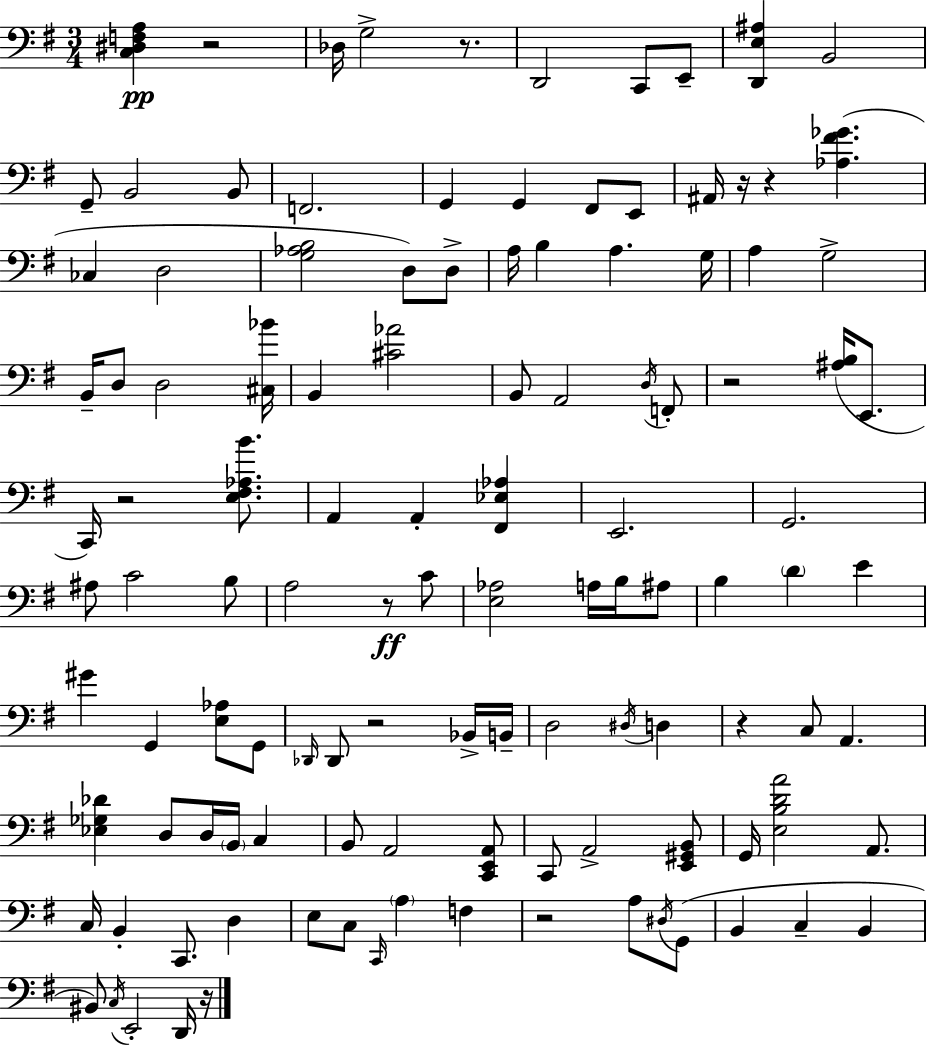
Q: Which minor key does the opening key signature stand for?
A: E minor